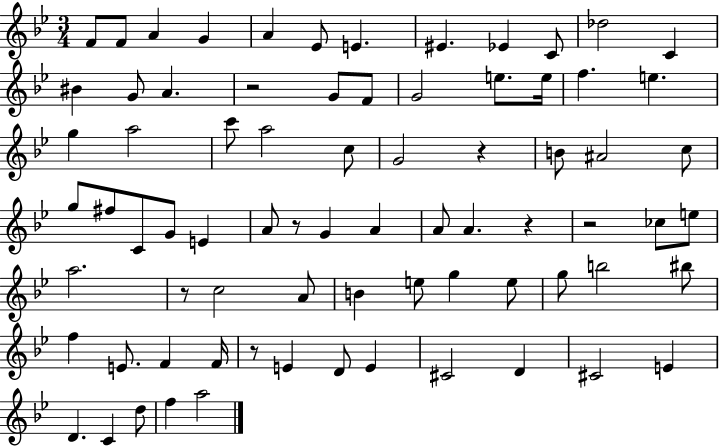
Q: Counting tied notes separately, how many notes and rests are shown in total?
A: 76